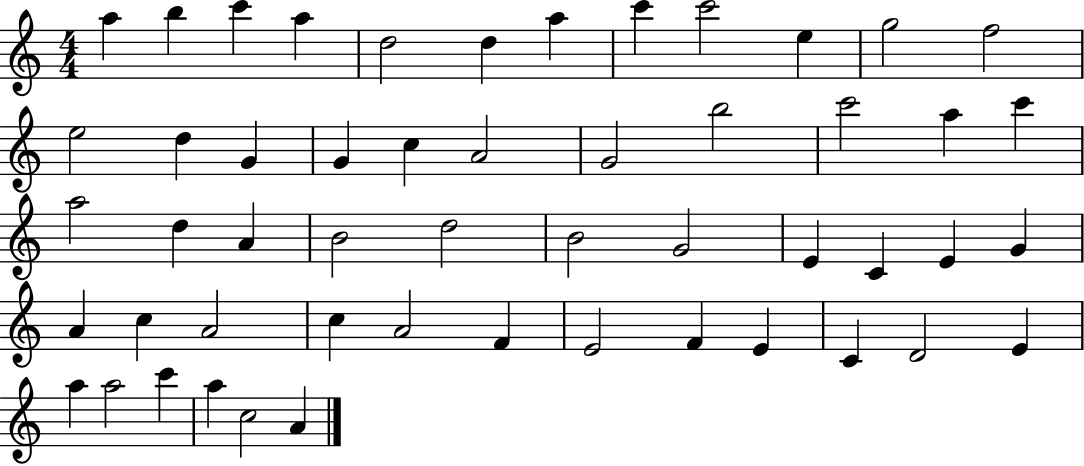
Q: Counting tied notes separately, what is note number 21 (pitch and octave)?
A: C6